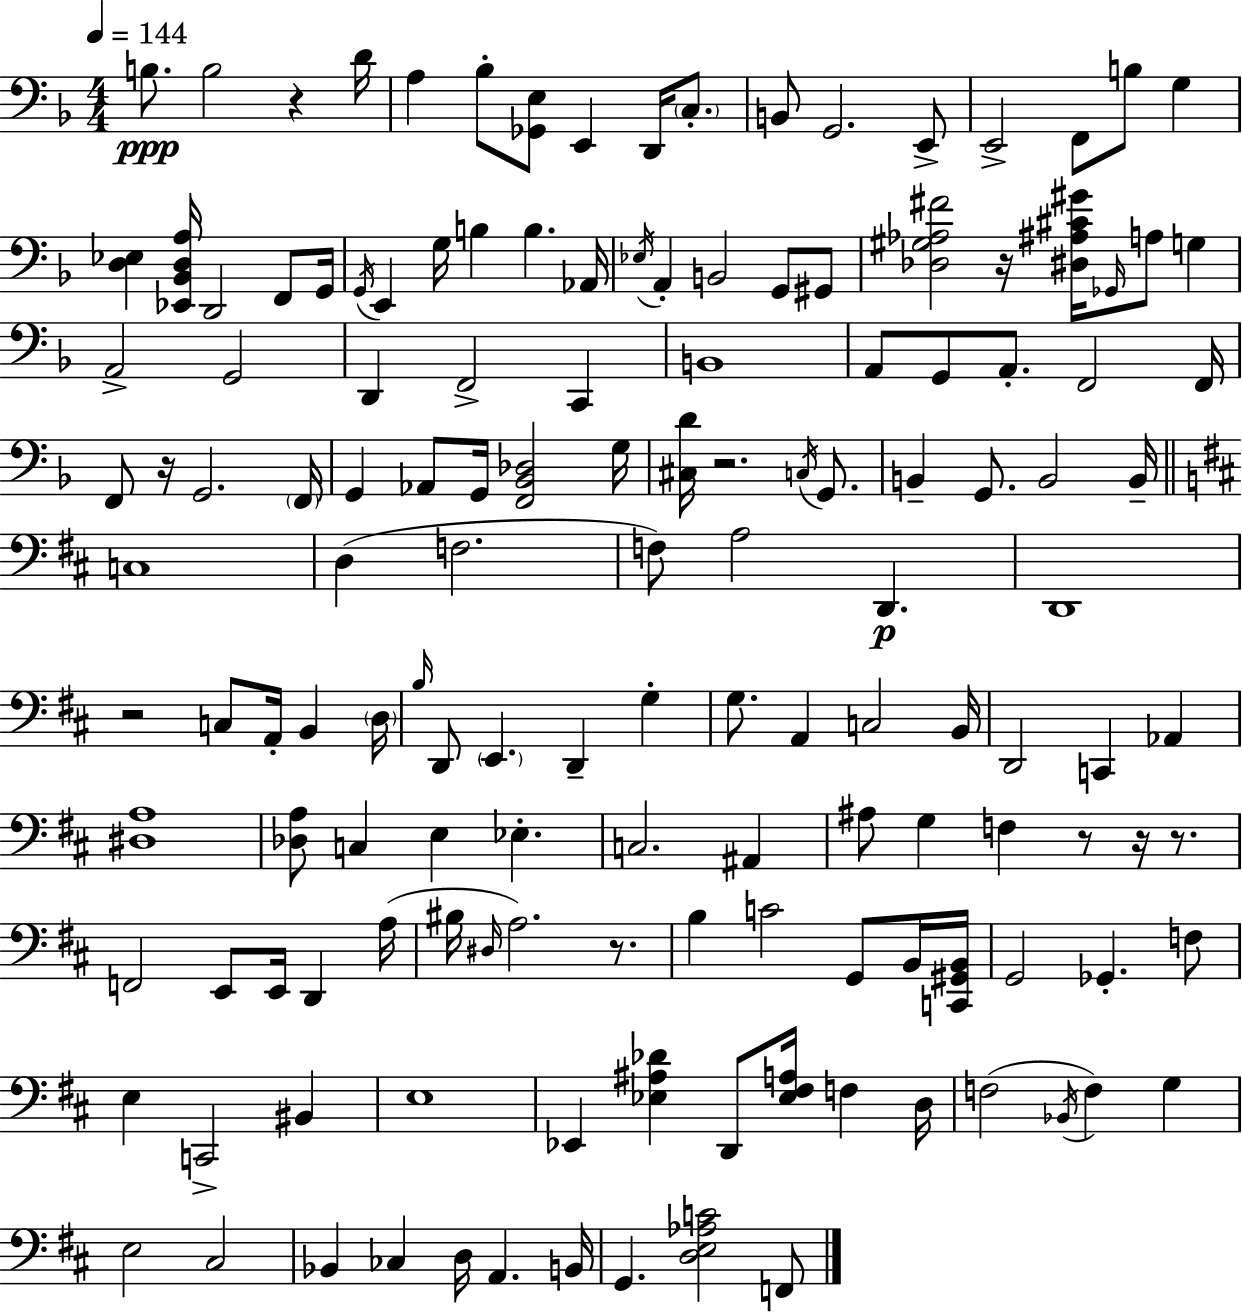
B3/e. B3/h R/q D4/s A3/q Bb3/e [Gb2,E3]/e E2/q D2/s C3/e. B2/e G2/h. E2/e E2/h F2/e B3/e G3/q [D3,Eb3]/q [Eb2,Bb2,D3,A3]/s D2/h F2/e G2/s {G2/s} E2/q G3/s B3/q B3/q. Ab2/s {Eb3/s} A2/q B2/h G2/e G#2/e [Db3,G#3,Ab3,F#4]/h R/s [D#3,A#3,C#4,G#4]/s {Gb2/s} A3/e G3/q A2/h G2/h D2/q F2/h C2/q B2/w A2/e G2/e A2/e. F2/h F2/s F2/e R/s G2/h. F2/s G2/q Ab2/e G2/s [F2,Bb2,Db3]/h G3/s [C#3,D4]/s R/h. {C3/s} G2/e. B2/q G2/e. B2/h B2/s C3/w D3/q F3/h. F3/e A3/h D2/q. D2/w R/h C3/e A2/s B2/q D3/s {B3/s} D2/e E2/q. D2/q G3/q G3/e. A2/q C3/h B2/s D2/h C2/q Ab2/q [D#3,A3]/w [Db3,A3]/e C3/q E3/q Eb3/q. C3/h. A#2/q A#3/e G3/q F3/q R/e R/s R/e. F2/h E2/e E2/s D2/q A3/s B#3/s {D#3/s} A3/h. R/e. B3/q C4/h G2/e B2/s [C2,G#2,B2]/s G2/h Gb2/q. F3/e E3/q C2/h B#2/q E3/w Eb2/q [Eb3,A#3,Db4]/q D2/e [Eb3,F#3,A3]/s F3/q D3/s F3/h {Bb2/s} F3/q G3/q E3/h C#3/h Bb2/q Cb3/q D3/s A2/q. B2/s G2/q. [D3,E3,Ab3,C4]/h F2/e